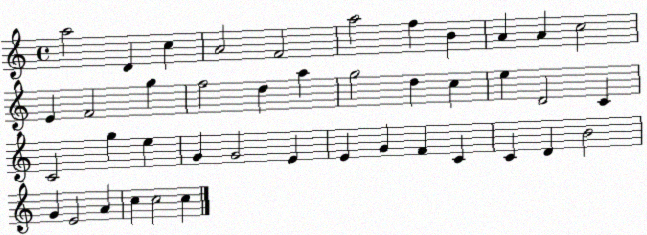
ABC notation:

X:1
T:
M:C
L:1/8
K:C
a4 D2 c2 | A4 F4 | a4 f2 B2 | A2 A2 c4 |
E2 F4 g2 | f4 d2 a2 | g4 d2 c2 | e2 D4 C2 |
C4 g2 e2 | G2 G4 E2 | E2 G2 F2 C2 | C2 D2 B4 |
G2 E4 A2 | c2 c4 c2 |]